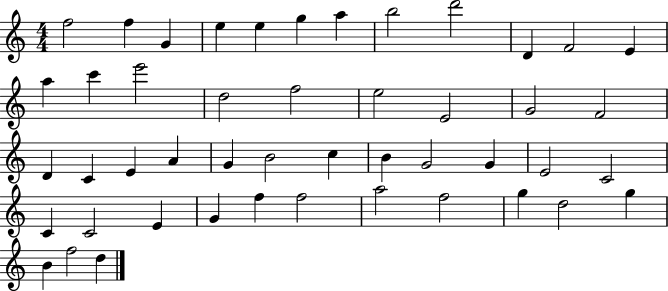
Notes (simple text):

F5/h F5/q G4/q E5/q E5/q G5/q A5/q B5/h D6/h D4/q F4/h E4/q A5/q C6/q E6/h D5/h F5/h E5/h E4/h G4/h F4/h D4/q C4/q E4/q A4/q G4/q B4/h C5/q B4/q G4/h G4/q E4/h C4/h C4/q C4/h E4/q G4/q F5/q F5/h A5/h F5/h G5/q D5/h G5/q B4/q F5/h D5/q